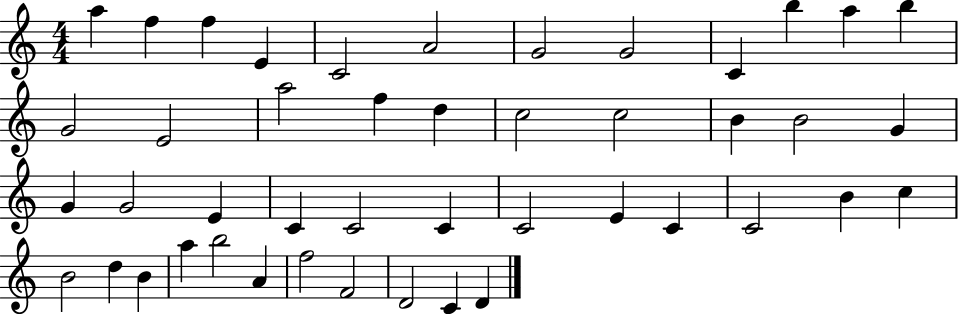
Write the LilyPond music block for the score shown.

{
  \clef treble
  \numericTimeSignature
  \time 4/4
  \key c \major
  a''4 f''4 f''4 e'4 | c'2 a'2 | g'2 g'2 | c'4 b''4 a''4 b''4 | \break g'2 e'2 | a''2 f''4 d''4 | c''2 c''2 | b'4 b'2 g'4 | \break g'4 g'2 e'4 | c'4 c'2 c'4 | c'2 e'4 c'4 | c'2 b'4 c''4 | \break b'2 d''4 b'4 | a''4 b''2 a'4 | f''2 f'2 | d'2 c'4 d'4 | \break \bar "|."
}